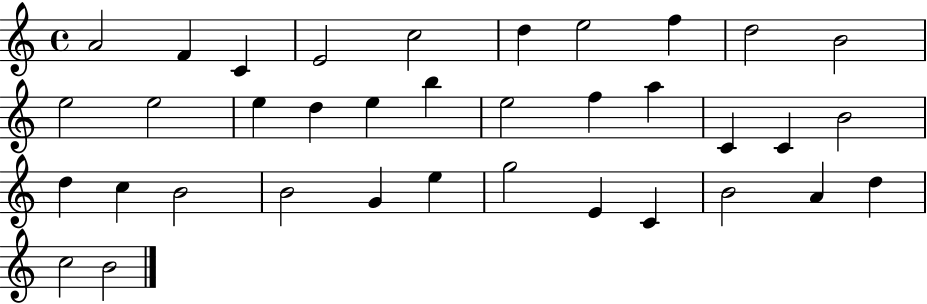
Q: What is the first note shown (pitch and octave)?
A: A4